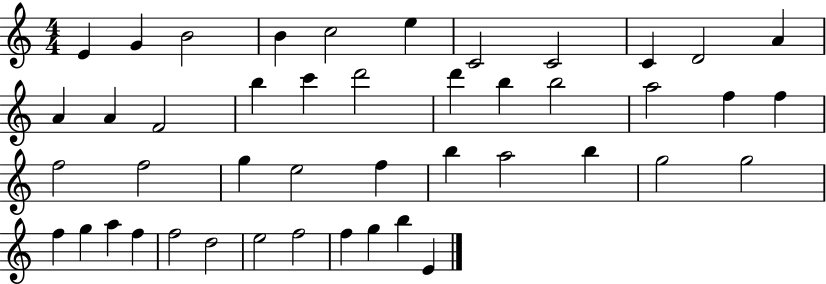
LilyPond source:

{
  \clef treble
  \numericTimeSignature
  \time 4/4
  \key c \major
  e'4 g'4 b'2 | b'4 c''2 e''4 | c'2 c'2 | c'4 d'2 a'4 | \break a'4 a'4 f'2 | b''4 c'''4 d'''2 | d'''4 b''4 b''2 | a''2 f''4 f''4 | \break f''2 f''2 | g''4 e''2 f''4 | b''4 a''2 b''4 | g''2 g''2 | \break f''4 g''4 a''4 f''4 | f''2 d''2 | e''2 f''2 | f''4 g''4 b''4 e'4 | \break \bar "|."
}